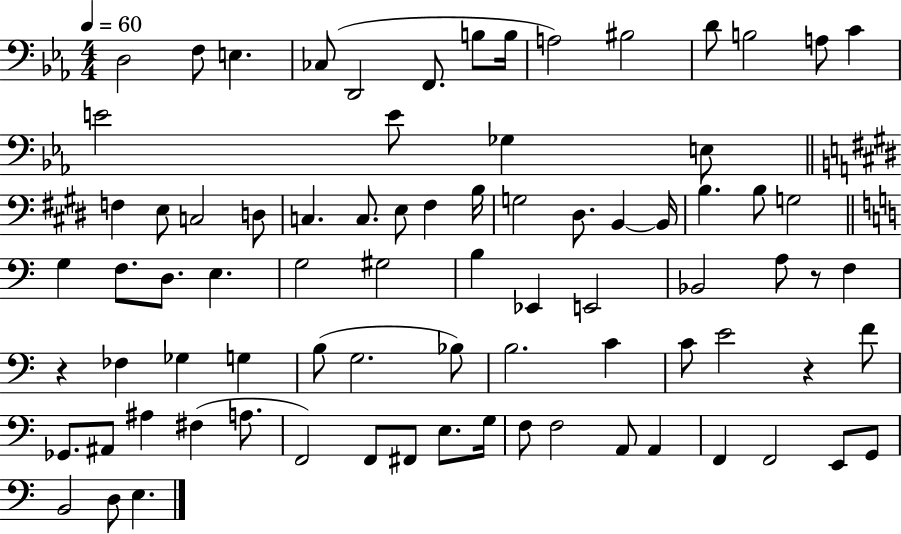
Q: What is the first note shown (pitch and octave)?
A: D3